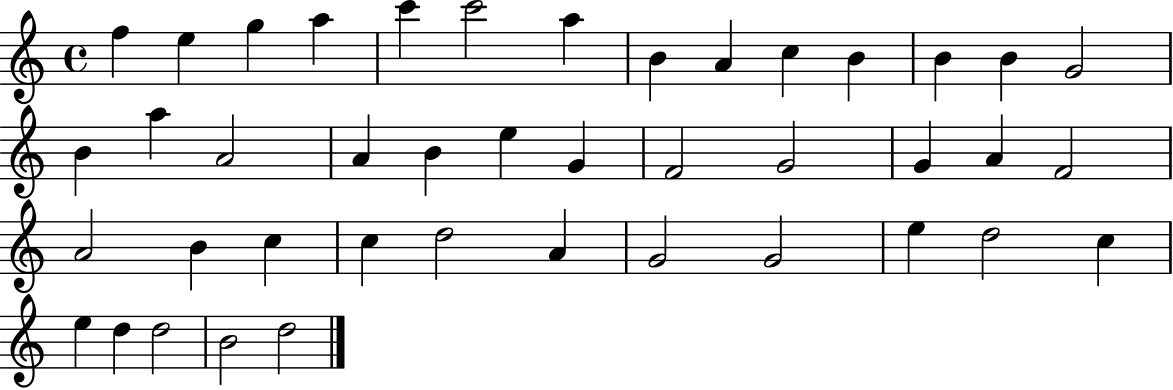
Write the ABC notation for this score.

X:1
T:
M:C
L:1/8
K:C
f2 e2 g2 a2 | c'2 c'4 a2 | B2 A2 c2 B2 | B2 B2 G4 |
B2 a2 A4 | A2 B2 e2 G2 | F4 G4 | G2 A2 F4 |
A4 B2 c2 | c2 d4 A2 | G4 G4 | e2 d4 c2 |
e2 d2 d4 | B4 d4 |]